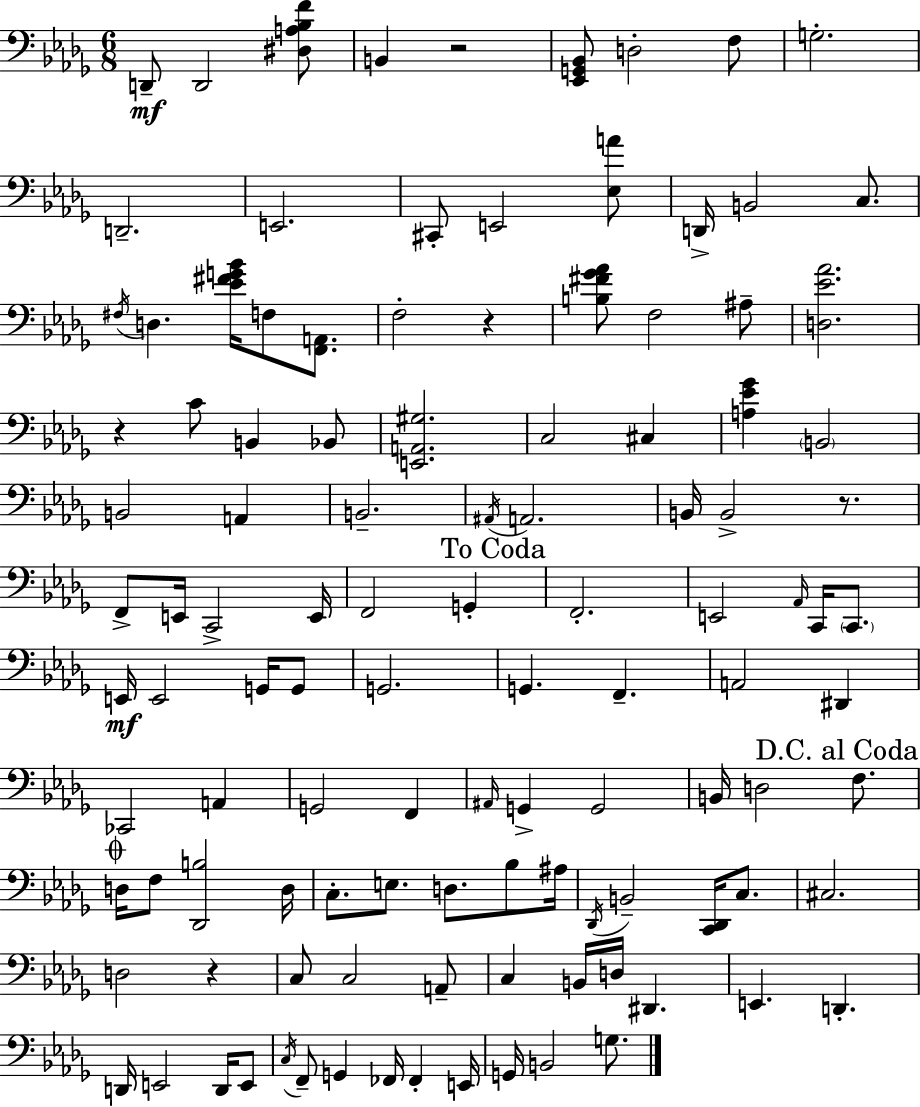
D2/e D2/h [D#3,A3,Bb3,F4]/e B2/q R/h [Eb2,G2,Bb2]/e D3/h F3/e G3/h. D2/h. E2/h. C#2/e E2/h [Eb3,A4]/e D2/s B2/h C3/e. {F#3/s} D3/q. [Eb4,F#4,G4,Bb4]/s F3/e [F2,A2]/e. F3/h R/q [B3,F#4,Gb4,Ab4]/e F3/h A#3/e [D3,Eb4,Ab4]/h. R/q C4/e B2/q Bb2/e [E2,A2,G#3]/h. C3/h C#3/q [A3,Eb4,Gb4]/q B2/h B2/h A2/q B2/h. {A#2/s} A2/h. B2/s B2/h R/e. F2/e E2/s C2/h E2/s F2/h G2/q F2/h. E2/h {Ab2/s} C2/s C2/e. E2/s E2/h G2/s G2/e G2/h. G2/q. F2/q. A2/h D#2/q Cb2/h A2/q G2/h F2/q {A#2/s} G2/q G2/h B2/s D3/h F3/e. D3/s F3/e [Db2,B3]/h D3/s C3/e. E3/e. D3/e. Bb3/e A#3/s {Db2/s} B2/h [C2,Db2]/s C3/e. C#3/h. D3/h R/q C3/e C3/h A2/e C3/q B2/s D3/s D#2/q. E2/q. D2/q. D2/s E2/h D2/s E2/e {C3/s} F2/e G2/q Fb2/s Fb2/q E2/s G2/s B2/h G3/e.